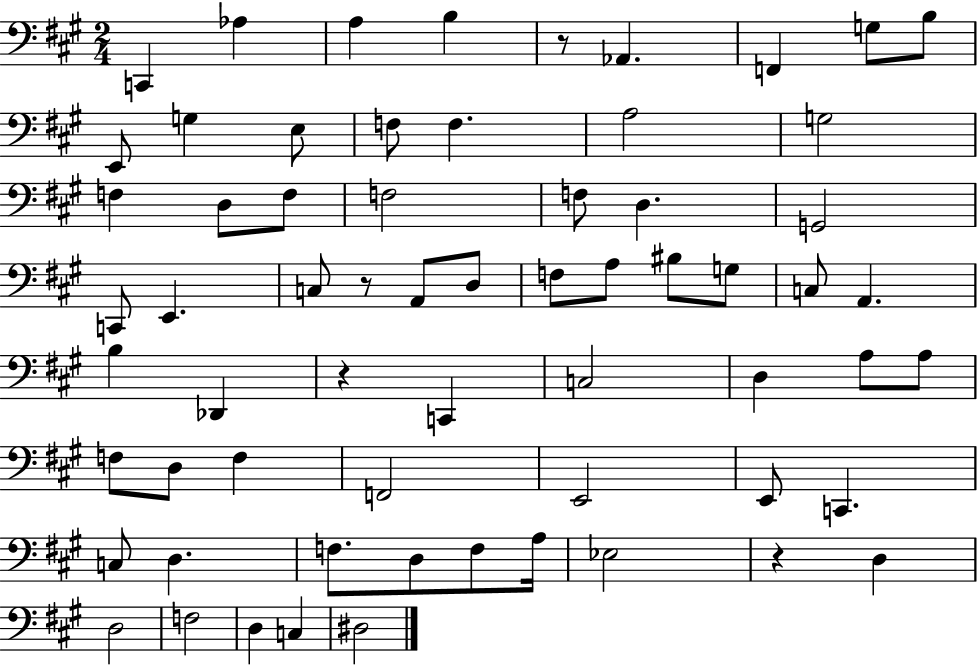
{
  \clef bass
  \numericTimeSignature
  \time 2/4
  \key a \major
  c,4 aes4 | a4 b4 | r8 aes,4. | f,4 g8 b8 | \break e,8 g4 e8 | f8 f4. | a2 | g2 | \break f4 d8 f8 | f2 | f8 d4. | g,2 | \break c,8 e,4. | c8 r8 a,8 d8 | f8 a8 bis8 g8 | c8 a,4. | \break b4 des,4 | r4 c,4 | c2 | d4 a8 a8 | \break f8 d8 f4 | f,2 | e,2 | e,8 c,4. | \break c8 d4. | f8. d8 f8 a16 | ees2 | r4 d4 | \break d2 | f2 | d4 c4 | dis2 | \break \bar "|."
}